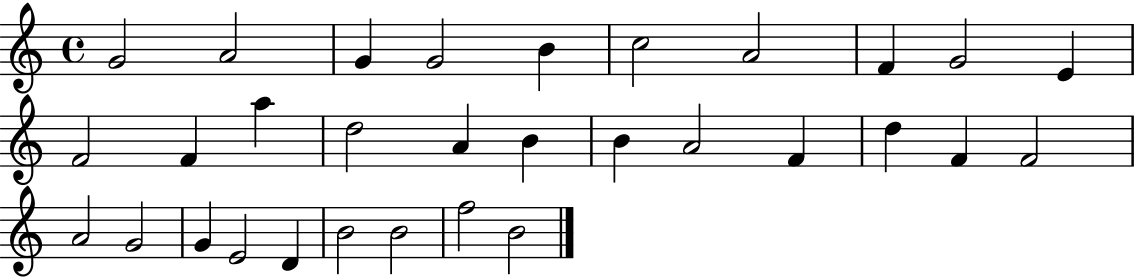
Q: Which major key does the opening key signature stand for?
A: C major